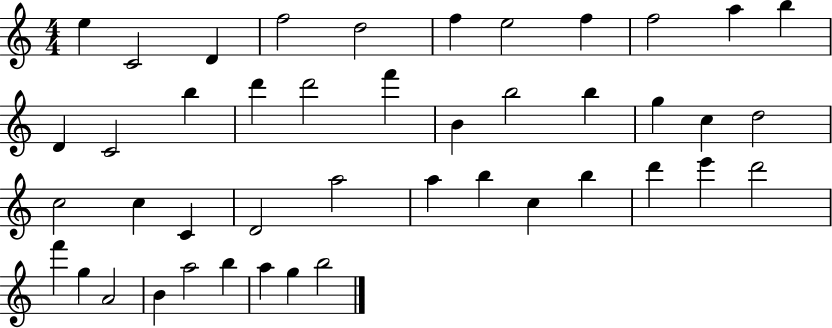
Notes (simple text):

E5/q C4/h D4/q F5/h D5/h F5/q E5/h F5/q F5/h A5/q B5/q D4/q C4/h B5/q D6/q D6/h F6/q B4/q B5/h B5/q G5/q C5/q D5/h C5/h C5/q C4/q D4/h A5/h A5/q B5/q C5/q B5/q D6/q E6/q D6/h F6/q G5/q A4/h B4/q A5/h B5/q A5/q G5/q B5/h